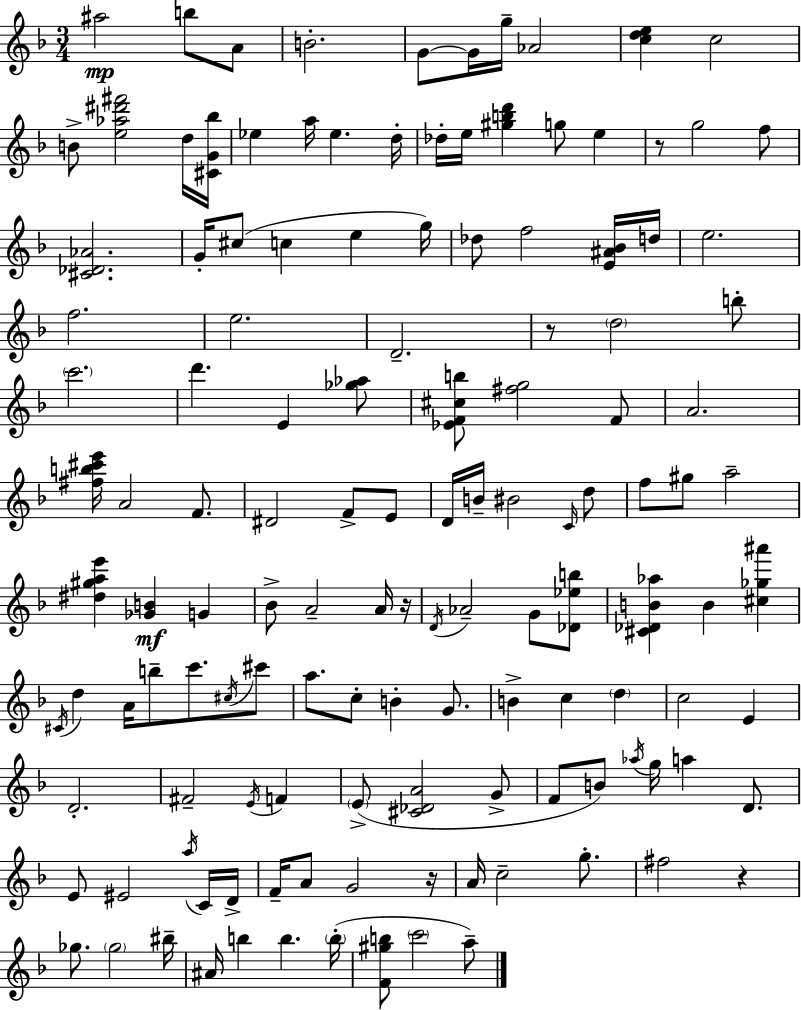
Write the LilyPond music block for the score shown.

{
  \clef treble
  \numericTimeSignature
  \time 3/4
  \key d \minor
  ais''2\mp b''8 a'8 | b'2.-. | g'8~ g'16 g''16-- aes'2 | <c'' d'' e''>4 c''2 | \break b'8-> <e'' aes'' dis''' fis'''>2 d''16 <cis' g' bes''>16 | ees''4 a''16 ees''4. d''16-. | des''16-. e''16 <gis'' b'' d'''>4 g''8 e''4 | r8 g''2 f''8 | \break <cis' des' aes'>2. | g'16-. cis''8( c''4 e''4 g''16) | des''8 f''2 <e' ais' bes'>16 d''16 | e''2. | \break f''2. | e''2. | d'2.-- | r8 \parenthesize d''2 b''8-. | \break \parenthesize c'''2. | d'''4. e'4 <ges'' aes''>8 | <ees' f' cis'' b''>8 <fis'' g''>2 f'8 | a'2. | \break <fis'' b'' cis''' e'''>16 a'2 f'8. | dis'2 f'8-> e'8 | d'16 b'16-- bis'2 \grace { c'16 } d''8 | f''8 gis''8 a''2-- | \break <dis'' gis'' a'' e'''>4 <ges' b'>4\mf g'4 | bes'8-> a'2-- a'16 r16 | \acciaccatura { d'16 } aes'2-- g'8 <des' ees'' b''>8 | <cis' des' b' aes''>4 b'4 <cis'' ges'' ais'''>4 | \break \acciaccatura { cis'16 } d''4 a'16 b''8-- c'''8. \acciaccatura { cis''16 } cis'''8 | a''8. c''8-. b'4-. g'8. | b'4-> c''4 \parenthesize d''4 | c''2 e'4 | \break d'2.-. | fis'2-- \acciaccatura { e'16 } f'4 | \parenthesize e'8->( <cis' des' a'>2 g'8-> | f'8 b'8) \acciaccatura { aes''16 } g''16 a''4 d'8. | \break e'8 eis'2 \acciaccatura { a''16 } c'16 d'16-> | f'16-- a'8 g'2 r16 | a'16 c''2-- g''8.-. | fis''2 r4 | \break ges''8. \parenthesize ges''2 bis''16-- | ais'16 b''4 b''4. \parenthesize b''16-.( | <f' gis'' b''>8 \parenthesize c'''2 a''8--) | \bar "|."
}